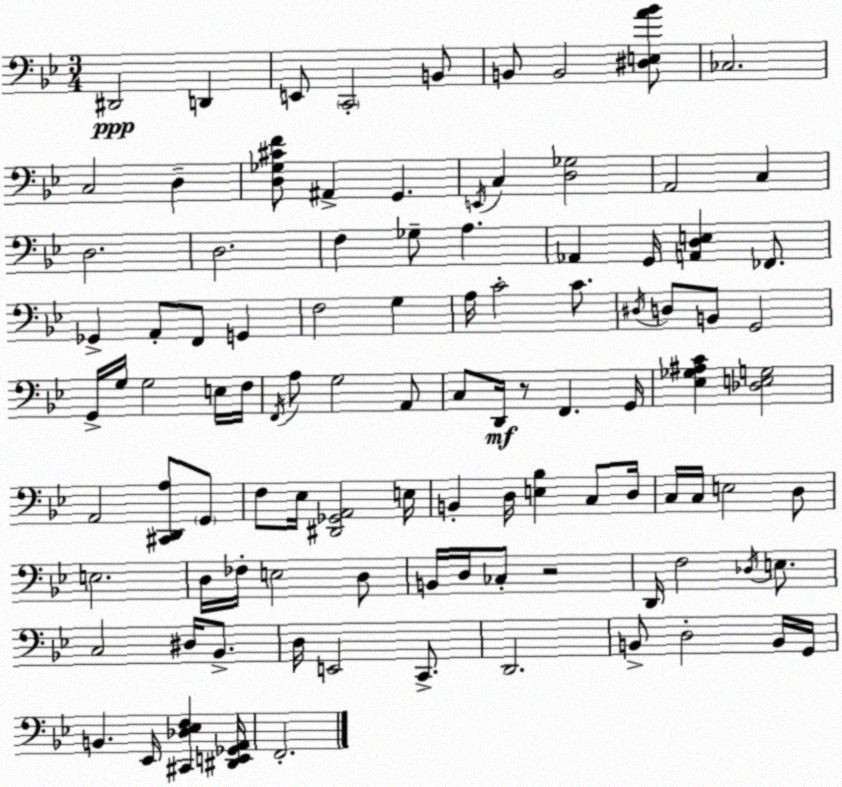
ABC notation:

X:1
T:
M:3/4
L:1/8
K:Bb clef=bass
!ppp!^D,,4 =D,,2 | =E,, .C,,4 =B,, | =B,, =B,,4 [^D,=E,A_B] | _C,6 |
C,4 !tenuto!D,2 | [D,_G,^CF] !accent!^A,,2 =G,,3 | {/=E,,/2} C,2 [D,_G,]4 | A,,4 C,2 |
D,6 | D,6 | F,2 !tenuto!_G, A,3 | _A,,2 G,,/2 [=A,,D,=E,]2 _F,,3/2 |
!accent!_G,,2 .A,, F,, =G,,2 | F,4 G,2 | A,/2 .C4 C3/2 | {/^D,/2} =D, =B,, G,,4 |
!accent!G,,/2 G,/2 G,4 =E,/2 F,/2 | {/F,,/2} A, G,4 A,, | C, !mf!D,,/2 z F,,3 G,,/2 | [E,_G,^A,C]2 [_D,=E,=G,]4 |
A,,4 [^C,,D,,A,] G,, | F, E,/2 [^D,,_G,,A,,]4 =E,/2 | .=B,,2 D,/2 [=E,_B,]2 C, D,/2 | C,/2 C,/2 =E,4 D, |
=E,6 | D,/2 ._F,/2 =E,4 D, | =B,,/2 D,/2 ._C, z4 | D,,/2 F,4 {/_D,/2} =E,3/2 |
C,4 ^D,/2 !accent!B,,3/2 | D,/2 =E,,4 !accent!C,,3/2 | D,,6 | !accent!=B,, .D,4 =B,,/2 G,,/2 |
=B,,3 E,,/2 [^C,,_D,E,F,]2 [^D,,=E,,_G,,A,,]/2 | .F,,6 |]